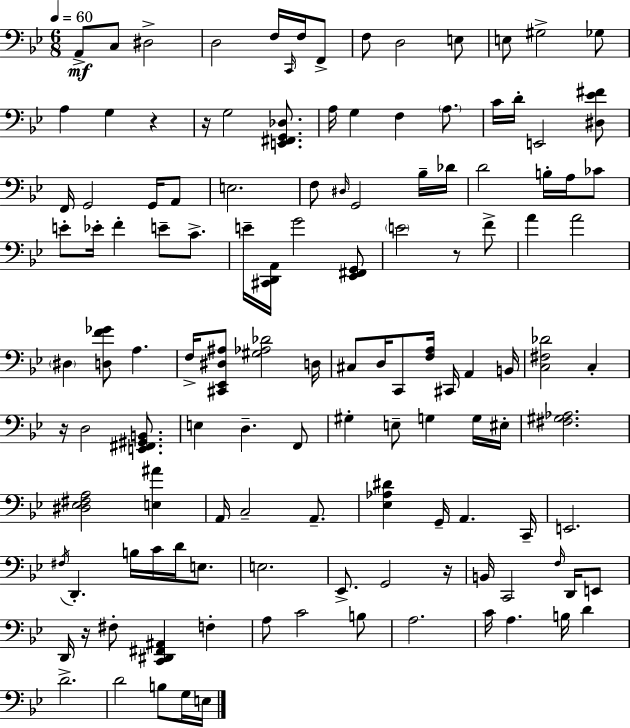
X:1
T:
M:6/8
L:1/8
Q:1/4=60
K:Bb clef=bass
!mf!!accent!A,, C, !accent!^D,4 | D,4 F,/2 {C,,/2} F,/2 !accent!F,, | F, D,4 =E, | =E, !accent!^G,4 _G, |
A,2 G,2 z2 | z/2 G,4 [=E,,^F,,G,,_D,]3/2 | A,/2 G,2 F,2 A,3/2 | C/2 .D/2 =E,,4 [^D,_E^F] |
F,,/2 G,,4 G,,/2 A,, | =E,6 | F, {^D,/2} G,,4 !tenuto!B,/2 _D/2 | D4 .=B,/2 A,/2 _C |
.=E ._E/2 .F2 !tenuto!=E !accent!C3/2 | !tenuto!=E/2 [^C,,D,,A,,]/2 G4 [_E,,^F,,G,,] | =E4 z !accent!F | A2 A4 |
^D,2 [=D,F_G] A,3 | !accent!F,/2 [^C,,E,,^D,^A,] [^G,_A,_D]4 =D,/2 | ^C, D,/2 =C,, [F,A,]/2 ^C,,/2 A,,2 =B,,/2 | [C,^F,_D]4 .C,2 |
z/2 D,4 [=E,,^F,,^G,,=B,,]3/2 | =E,2 !tenuto!D,3 F,, | .^G,2 !tenuto!=E, =G,2 =G,/2 .^E,/2 | [^F,^G,_A,]6 |
[^D,E,^F,A,]4 [=E,^A]2 | A,,/2 !tenuto!C,4 !tenuto!A,,3/2 | [E,_A,^D]2 !tenuto!G,,/2 =A,,3 !tenuto!C,,/2 | =E,,6 |
{/^F,/2} .D,,3 =B,/2 C/2 D/2 =E,3/2 | =E,6 | !accent!E,,3/2 G,,4 z/2 | =B,,/2 C,,4 {F,/2} D,,/2 =E,, |
D,,/2 z/2 .^F, [C,,^D,,^F,,^A,,]2 .=F,2 | A, C4 =B, | A,6 | C/2 A,3 =B,/2 D2 |
!accent!D6 | D4 =B, G,/2 =E,/2 |]